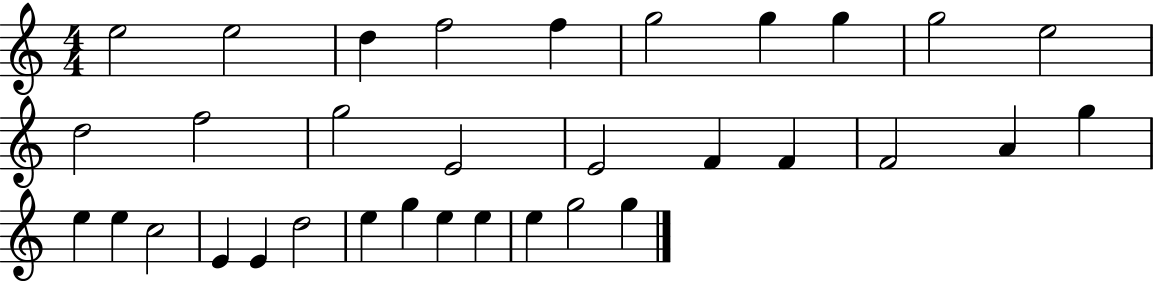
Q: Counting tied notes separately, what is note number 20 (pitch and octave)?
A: G5